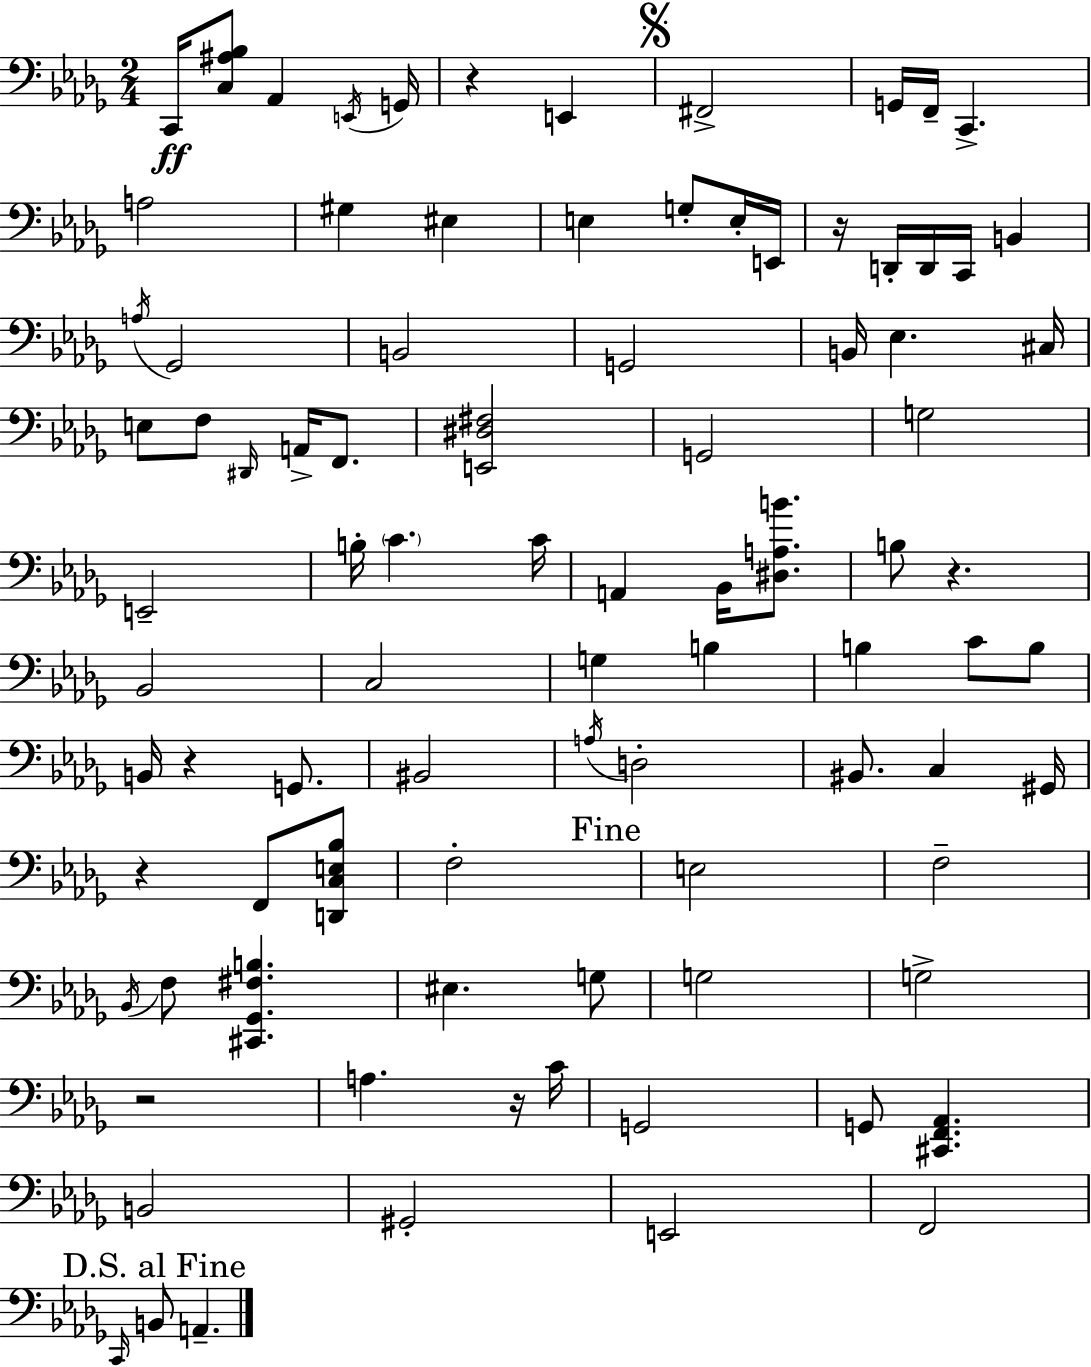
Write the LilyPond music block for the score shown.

{
  \clef bass
  \numericTimeSignature
  \time 2/4
  \key bes \minor
  c,16\ff <c ais bes>8 aes,4 \acciaccatura { e,16 } g,16 | r4 e,4 | \mark \markup { \musicglyph "scripts.segno" } fis,2-> | g,16 f,16-- c,4.-> | \break a2 | gis4 eis4 | e4 g8-. e16-. e,16 | r16 d,16-. d,16 c,16 b,4 | \break \acciaccatura { a16 } ges,2 | b,2 | g,2 | b,16 ees4. cis16 | \break e8 f8 \grace { dis,16 } a,16-> f,8. | <e, dis fis>2 | g,2 | g2 | \break e,2-- | b16-. \parenthesize c'4. c'16 | a,4 bes,16 <dis a b'>8. | b8 r4. | \break bes,2 | c2 | g4 b4 | b4 c'8 b8 | \break b,16 r4 g,8. | bis,2 | \acciaccatura { a16 } d2-. | bis,8. c4 gis,16 | \break r4 f,8 <d, c e bes>8 | f2-. | \once \override Score.RehearsalMark.break-visibility = #begin-of-line-invisible \once \override Score.RehearsalMark.self-alignment-X = #RIGHT \mark "Fine" e2 | f2-- | \break \acciaccatura { bes,16 } f8 <cis, ges, fis b>4. | eis4. g8 | g2 | g2-> | \break r2 | a4. r16 c'16 | g,2 | g,8 <cis, f, aes,>4. | \break b,2 | gis,2-. | e,2 | f,2 | \break \grace { c,16 } b,8 a,4.-- | \once \override Score.RehearsalMark.break-visibility = #begin-of-line-invisible \once \override Score.RehearsalMark.self-alignment-X = #RIGHT \mark "D.S. al Fine" \bar "|."
}